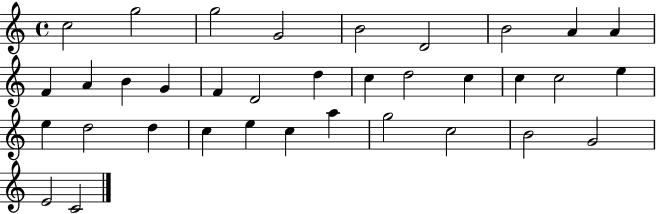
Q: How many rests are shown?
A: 0